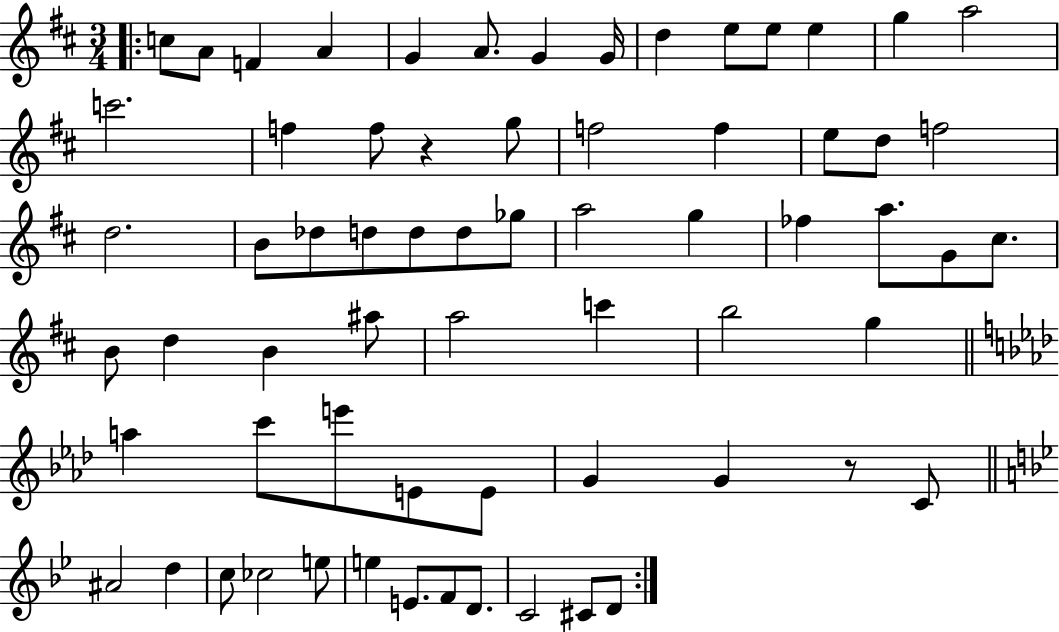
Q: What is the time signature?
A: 3/4